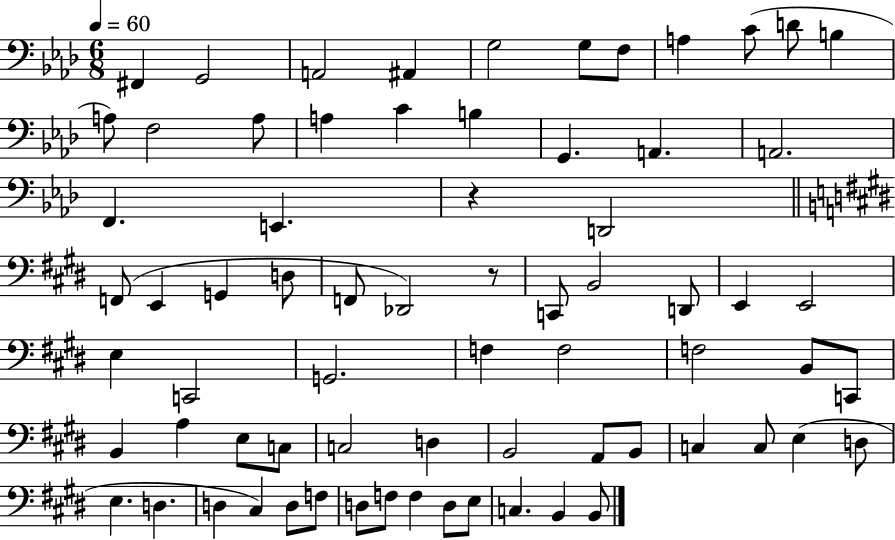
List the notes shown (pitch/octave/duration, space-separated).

F#2/q G2/h A2/h A#2/q G3/h G3/e F3/e A3/q C4/e D4/e B3/q A3/e F3/h A3/e A3/q C4/q B3/q G2/q. A2/q. A2/h. F2/q. E2/q. R/q D2/h F2/e E2/q G2/q D3/e F2/e Db2/h R/e C2/e B2/h D2/e E2/q E2/h E3/q C2/h G2/h. F3/q F3/h F3/h B2/e C2/e B2/q A3/q E3/e C3/e C3/h D3/q B2/h A2/e B2/e C3/q C3/e E3/q D3/e E3/q. D3/q. D3/q C#3/q D3/e F3/e D3/e F3/e F3/q D3/e E3/e C3/q. B2/q B2/e